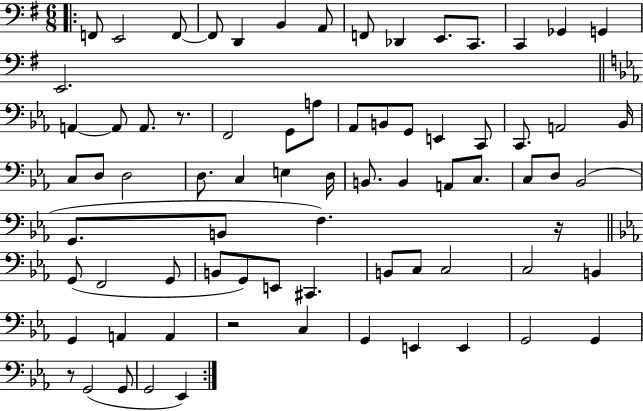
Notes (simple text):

F2/e E2/h F2/e F2/e D2/q B2/q A2/e F2/e Db2/q E2/e. C2/e. C2/q Gb2/q G2/q E2/h. A2/q A2/e A2/e. R/e. F2/h G2/e A3/e Ab2/e B2/e G2/e E2/q C2/e C2/e. A2/h Bb2/s C3/e D3/e D3/h D3/e. C3/q E3/q D3/s B2/e. B2/q A2/e C3/e. C3/e D3/e Bb2/h G2/e. B2/e F3/q. R/s G2/e F2/h G2/e B2/e G2/e E2/e C#2/q. B2/e C3/e C3/h C3/h B2/q G2/q A2/q A2/q R/h C3/q G2/q E2/q E2/q G2/h G2/q R/e G2/h G2/e G2/h Eb2/q